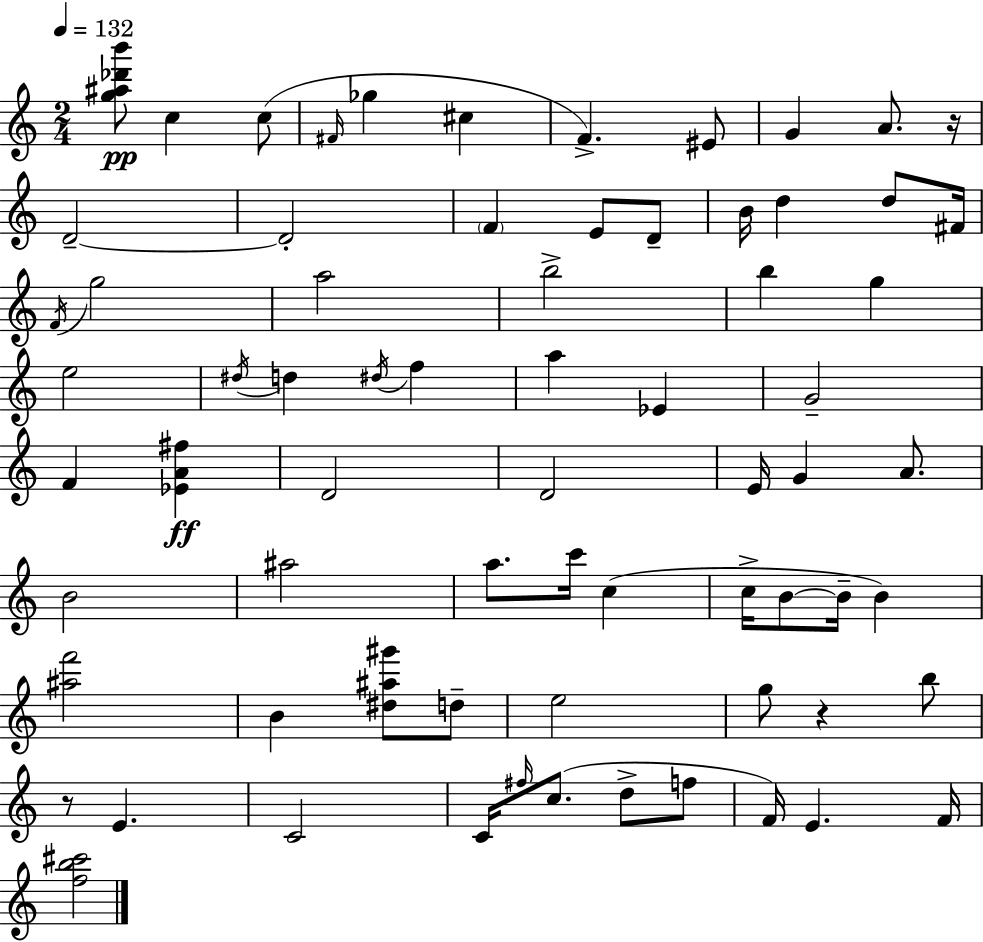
X:1
T:
M:2/4
L:1/8
Q:1/4=132
K:C
!pp![g^a_d'b'] c2 (c | {^F/2} _g2 ^c2 | !accent!F3) ^E | G2 A3/2 z/2 |
!tenuto!D4- | .D4 | F2 E !tenuto!D | B/2 d2 d ^F/2 |
{/F/2} g4 | a4 | !accent!b4 | b2 g2 |
e4 | {/^d/2} =d2 {/^d/2} f2 | a2 _E2 | !tenuto!G4 |
F2 !ff![_EA^f]2 | D4 | D4 | E/2 G2 A3/2 |
B4 | ^a4 | a3/2 c'/2 (c2 | !accent!c/2 B- !tenuto!B/2 B2) |
[^af']4 | B2 [^d^a^g'] !tenuto!=d | e4 | g z2 b |
z E3 | C4 | C/2 {^f/2} (c3/2 !accent!d =f | F/2) E3 F/2 |
[fb^c']4 |]